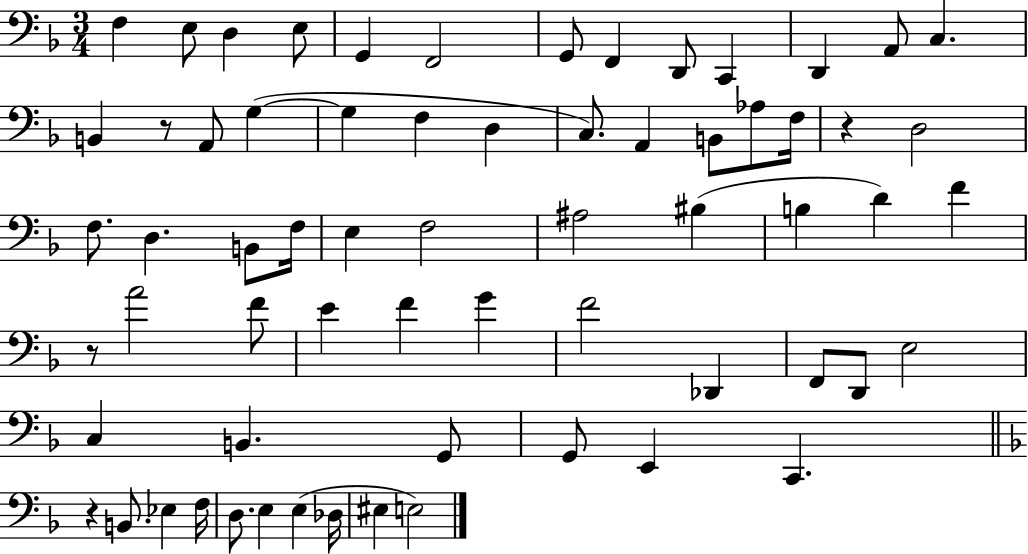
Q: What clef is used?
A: bass